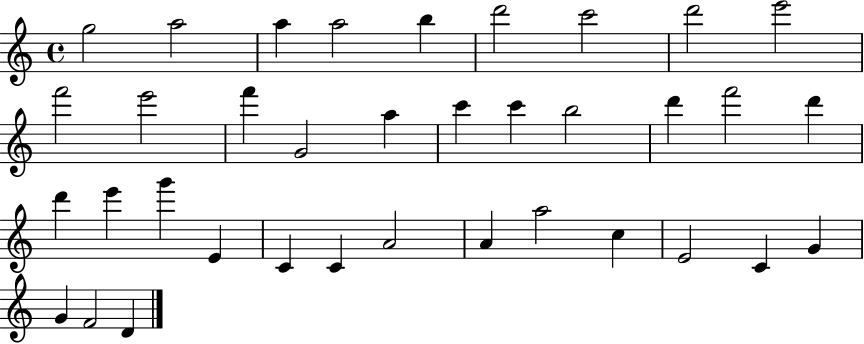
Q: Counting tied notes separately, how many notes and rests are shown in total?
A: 36